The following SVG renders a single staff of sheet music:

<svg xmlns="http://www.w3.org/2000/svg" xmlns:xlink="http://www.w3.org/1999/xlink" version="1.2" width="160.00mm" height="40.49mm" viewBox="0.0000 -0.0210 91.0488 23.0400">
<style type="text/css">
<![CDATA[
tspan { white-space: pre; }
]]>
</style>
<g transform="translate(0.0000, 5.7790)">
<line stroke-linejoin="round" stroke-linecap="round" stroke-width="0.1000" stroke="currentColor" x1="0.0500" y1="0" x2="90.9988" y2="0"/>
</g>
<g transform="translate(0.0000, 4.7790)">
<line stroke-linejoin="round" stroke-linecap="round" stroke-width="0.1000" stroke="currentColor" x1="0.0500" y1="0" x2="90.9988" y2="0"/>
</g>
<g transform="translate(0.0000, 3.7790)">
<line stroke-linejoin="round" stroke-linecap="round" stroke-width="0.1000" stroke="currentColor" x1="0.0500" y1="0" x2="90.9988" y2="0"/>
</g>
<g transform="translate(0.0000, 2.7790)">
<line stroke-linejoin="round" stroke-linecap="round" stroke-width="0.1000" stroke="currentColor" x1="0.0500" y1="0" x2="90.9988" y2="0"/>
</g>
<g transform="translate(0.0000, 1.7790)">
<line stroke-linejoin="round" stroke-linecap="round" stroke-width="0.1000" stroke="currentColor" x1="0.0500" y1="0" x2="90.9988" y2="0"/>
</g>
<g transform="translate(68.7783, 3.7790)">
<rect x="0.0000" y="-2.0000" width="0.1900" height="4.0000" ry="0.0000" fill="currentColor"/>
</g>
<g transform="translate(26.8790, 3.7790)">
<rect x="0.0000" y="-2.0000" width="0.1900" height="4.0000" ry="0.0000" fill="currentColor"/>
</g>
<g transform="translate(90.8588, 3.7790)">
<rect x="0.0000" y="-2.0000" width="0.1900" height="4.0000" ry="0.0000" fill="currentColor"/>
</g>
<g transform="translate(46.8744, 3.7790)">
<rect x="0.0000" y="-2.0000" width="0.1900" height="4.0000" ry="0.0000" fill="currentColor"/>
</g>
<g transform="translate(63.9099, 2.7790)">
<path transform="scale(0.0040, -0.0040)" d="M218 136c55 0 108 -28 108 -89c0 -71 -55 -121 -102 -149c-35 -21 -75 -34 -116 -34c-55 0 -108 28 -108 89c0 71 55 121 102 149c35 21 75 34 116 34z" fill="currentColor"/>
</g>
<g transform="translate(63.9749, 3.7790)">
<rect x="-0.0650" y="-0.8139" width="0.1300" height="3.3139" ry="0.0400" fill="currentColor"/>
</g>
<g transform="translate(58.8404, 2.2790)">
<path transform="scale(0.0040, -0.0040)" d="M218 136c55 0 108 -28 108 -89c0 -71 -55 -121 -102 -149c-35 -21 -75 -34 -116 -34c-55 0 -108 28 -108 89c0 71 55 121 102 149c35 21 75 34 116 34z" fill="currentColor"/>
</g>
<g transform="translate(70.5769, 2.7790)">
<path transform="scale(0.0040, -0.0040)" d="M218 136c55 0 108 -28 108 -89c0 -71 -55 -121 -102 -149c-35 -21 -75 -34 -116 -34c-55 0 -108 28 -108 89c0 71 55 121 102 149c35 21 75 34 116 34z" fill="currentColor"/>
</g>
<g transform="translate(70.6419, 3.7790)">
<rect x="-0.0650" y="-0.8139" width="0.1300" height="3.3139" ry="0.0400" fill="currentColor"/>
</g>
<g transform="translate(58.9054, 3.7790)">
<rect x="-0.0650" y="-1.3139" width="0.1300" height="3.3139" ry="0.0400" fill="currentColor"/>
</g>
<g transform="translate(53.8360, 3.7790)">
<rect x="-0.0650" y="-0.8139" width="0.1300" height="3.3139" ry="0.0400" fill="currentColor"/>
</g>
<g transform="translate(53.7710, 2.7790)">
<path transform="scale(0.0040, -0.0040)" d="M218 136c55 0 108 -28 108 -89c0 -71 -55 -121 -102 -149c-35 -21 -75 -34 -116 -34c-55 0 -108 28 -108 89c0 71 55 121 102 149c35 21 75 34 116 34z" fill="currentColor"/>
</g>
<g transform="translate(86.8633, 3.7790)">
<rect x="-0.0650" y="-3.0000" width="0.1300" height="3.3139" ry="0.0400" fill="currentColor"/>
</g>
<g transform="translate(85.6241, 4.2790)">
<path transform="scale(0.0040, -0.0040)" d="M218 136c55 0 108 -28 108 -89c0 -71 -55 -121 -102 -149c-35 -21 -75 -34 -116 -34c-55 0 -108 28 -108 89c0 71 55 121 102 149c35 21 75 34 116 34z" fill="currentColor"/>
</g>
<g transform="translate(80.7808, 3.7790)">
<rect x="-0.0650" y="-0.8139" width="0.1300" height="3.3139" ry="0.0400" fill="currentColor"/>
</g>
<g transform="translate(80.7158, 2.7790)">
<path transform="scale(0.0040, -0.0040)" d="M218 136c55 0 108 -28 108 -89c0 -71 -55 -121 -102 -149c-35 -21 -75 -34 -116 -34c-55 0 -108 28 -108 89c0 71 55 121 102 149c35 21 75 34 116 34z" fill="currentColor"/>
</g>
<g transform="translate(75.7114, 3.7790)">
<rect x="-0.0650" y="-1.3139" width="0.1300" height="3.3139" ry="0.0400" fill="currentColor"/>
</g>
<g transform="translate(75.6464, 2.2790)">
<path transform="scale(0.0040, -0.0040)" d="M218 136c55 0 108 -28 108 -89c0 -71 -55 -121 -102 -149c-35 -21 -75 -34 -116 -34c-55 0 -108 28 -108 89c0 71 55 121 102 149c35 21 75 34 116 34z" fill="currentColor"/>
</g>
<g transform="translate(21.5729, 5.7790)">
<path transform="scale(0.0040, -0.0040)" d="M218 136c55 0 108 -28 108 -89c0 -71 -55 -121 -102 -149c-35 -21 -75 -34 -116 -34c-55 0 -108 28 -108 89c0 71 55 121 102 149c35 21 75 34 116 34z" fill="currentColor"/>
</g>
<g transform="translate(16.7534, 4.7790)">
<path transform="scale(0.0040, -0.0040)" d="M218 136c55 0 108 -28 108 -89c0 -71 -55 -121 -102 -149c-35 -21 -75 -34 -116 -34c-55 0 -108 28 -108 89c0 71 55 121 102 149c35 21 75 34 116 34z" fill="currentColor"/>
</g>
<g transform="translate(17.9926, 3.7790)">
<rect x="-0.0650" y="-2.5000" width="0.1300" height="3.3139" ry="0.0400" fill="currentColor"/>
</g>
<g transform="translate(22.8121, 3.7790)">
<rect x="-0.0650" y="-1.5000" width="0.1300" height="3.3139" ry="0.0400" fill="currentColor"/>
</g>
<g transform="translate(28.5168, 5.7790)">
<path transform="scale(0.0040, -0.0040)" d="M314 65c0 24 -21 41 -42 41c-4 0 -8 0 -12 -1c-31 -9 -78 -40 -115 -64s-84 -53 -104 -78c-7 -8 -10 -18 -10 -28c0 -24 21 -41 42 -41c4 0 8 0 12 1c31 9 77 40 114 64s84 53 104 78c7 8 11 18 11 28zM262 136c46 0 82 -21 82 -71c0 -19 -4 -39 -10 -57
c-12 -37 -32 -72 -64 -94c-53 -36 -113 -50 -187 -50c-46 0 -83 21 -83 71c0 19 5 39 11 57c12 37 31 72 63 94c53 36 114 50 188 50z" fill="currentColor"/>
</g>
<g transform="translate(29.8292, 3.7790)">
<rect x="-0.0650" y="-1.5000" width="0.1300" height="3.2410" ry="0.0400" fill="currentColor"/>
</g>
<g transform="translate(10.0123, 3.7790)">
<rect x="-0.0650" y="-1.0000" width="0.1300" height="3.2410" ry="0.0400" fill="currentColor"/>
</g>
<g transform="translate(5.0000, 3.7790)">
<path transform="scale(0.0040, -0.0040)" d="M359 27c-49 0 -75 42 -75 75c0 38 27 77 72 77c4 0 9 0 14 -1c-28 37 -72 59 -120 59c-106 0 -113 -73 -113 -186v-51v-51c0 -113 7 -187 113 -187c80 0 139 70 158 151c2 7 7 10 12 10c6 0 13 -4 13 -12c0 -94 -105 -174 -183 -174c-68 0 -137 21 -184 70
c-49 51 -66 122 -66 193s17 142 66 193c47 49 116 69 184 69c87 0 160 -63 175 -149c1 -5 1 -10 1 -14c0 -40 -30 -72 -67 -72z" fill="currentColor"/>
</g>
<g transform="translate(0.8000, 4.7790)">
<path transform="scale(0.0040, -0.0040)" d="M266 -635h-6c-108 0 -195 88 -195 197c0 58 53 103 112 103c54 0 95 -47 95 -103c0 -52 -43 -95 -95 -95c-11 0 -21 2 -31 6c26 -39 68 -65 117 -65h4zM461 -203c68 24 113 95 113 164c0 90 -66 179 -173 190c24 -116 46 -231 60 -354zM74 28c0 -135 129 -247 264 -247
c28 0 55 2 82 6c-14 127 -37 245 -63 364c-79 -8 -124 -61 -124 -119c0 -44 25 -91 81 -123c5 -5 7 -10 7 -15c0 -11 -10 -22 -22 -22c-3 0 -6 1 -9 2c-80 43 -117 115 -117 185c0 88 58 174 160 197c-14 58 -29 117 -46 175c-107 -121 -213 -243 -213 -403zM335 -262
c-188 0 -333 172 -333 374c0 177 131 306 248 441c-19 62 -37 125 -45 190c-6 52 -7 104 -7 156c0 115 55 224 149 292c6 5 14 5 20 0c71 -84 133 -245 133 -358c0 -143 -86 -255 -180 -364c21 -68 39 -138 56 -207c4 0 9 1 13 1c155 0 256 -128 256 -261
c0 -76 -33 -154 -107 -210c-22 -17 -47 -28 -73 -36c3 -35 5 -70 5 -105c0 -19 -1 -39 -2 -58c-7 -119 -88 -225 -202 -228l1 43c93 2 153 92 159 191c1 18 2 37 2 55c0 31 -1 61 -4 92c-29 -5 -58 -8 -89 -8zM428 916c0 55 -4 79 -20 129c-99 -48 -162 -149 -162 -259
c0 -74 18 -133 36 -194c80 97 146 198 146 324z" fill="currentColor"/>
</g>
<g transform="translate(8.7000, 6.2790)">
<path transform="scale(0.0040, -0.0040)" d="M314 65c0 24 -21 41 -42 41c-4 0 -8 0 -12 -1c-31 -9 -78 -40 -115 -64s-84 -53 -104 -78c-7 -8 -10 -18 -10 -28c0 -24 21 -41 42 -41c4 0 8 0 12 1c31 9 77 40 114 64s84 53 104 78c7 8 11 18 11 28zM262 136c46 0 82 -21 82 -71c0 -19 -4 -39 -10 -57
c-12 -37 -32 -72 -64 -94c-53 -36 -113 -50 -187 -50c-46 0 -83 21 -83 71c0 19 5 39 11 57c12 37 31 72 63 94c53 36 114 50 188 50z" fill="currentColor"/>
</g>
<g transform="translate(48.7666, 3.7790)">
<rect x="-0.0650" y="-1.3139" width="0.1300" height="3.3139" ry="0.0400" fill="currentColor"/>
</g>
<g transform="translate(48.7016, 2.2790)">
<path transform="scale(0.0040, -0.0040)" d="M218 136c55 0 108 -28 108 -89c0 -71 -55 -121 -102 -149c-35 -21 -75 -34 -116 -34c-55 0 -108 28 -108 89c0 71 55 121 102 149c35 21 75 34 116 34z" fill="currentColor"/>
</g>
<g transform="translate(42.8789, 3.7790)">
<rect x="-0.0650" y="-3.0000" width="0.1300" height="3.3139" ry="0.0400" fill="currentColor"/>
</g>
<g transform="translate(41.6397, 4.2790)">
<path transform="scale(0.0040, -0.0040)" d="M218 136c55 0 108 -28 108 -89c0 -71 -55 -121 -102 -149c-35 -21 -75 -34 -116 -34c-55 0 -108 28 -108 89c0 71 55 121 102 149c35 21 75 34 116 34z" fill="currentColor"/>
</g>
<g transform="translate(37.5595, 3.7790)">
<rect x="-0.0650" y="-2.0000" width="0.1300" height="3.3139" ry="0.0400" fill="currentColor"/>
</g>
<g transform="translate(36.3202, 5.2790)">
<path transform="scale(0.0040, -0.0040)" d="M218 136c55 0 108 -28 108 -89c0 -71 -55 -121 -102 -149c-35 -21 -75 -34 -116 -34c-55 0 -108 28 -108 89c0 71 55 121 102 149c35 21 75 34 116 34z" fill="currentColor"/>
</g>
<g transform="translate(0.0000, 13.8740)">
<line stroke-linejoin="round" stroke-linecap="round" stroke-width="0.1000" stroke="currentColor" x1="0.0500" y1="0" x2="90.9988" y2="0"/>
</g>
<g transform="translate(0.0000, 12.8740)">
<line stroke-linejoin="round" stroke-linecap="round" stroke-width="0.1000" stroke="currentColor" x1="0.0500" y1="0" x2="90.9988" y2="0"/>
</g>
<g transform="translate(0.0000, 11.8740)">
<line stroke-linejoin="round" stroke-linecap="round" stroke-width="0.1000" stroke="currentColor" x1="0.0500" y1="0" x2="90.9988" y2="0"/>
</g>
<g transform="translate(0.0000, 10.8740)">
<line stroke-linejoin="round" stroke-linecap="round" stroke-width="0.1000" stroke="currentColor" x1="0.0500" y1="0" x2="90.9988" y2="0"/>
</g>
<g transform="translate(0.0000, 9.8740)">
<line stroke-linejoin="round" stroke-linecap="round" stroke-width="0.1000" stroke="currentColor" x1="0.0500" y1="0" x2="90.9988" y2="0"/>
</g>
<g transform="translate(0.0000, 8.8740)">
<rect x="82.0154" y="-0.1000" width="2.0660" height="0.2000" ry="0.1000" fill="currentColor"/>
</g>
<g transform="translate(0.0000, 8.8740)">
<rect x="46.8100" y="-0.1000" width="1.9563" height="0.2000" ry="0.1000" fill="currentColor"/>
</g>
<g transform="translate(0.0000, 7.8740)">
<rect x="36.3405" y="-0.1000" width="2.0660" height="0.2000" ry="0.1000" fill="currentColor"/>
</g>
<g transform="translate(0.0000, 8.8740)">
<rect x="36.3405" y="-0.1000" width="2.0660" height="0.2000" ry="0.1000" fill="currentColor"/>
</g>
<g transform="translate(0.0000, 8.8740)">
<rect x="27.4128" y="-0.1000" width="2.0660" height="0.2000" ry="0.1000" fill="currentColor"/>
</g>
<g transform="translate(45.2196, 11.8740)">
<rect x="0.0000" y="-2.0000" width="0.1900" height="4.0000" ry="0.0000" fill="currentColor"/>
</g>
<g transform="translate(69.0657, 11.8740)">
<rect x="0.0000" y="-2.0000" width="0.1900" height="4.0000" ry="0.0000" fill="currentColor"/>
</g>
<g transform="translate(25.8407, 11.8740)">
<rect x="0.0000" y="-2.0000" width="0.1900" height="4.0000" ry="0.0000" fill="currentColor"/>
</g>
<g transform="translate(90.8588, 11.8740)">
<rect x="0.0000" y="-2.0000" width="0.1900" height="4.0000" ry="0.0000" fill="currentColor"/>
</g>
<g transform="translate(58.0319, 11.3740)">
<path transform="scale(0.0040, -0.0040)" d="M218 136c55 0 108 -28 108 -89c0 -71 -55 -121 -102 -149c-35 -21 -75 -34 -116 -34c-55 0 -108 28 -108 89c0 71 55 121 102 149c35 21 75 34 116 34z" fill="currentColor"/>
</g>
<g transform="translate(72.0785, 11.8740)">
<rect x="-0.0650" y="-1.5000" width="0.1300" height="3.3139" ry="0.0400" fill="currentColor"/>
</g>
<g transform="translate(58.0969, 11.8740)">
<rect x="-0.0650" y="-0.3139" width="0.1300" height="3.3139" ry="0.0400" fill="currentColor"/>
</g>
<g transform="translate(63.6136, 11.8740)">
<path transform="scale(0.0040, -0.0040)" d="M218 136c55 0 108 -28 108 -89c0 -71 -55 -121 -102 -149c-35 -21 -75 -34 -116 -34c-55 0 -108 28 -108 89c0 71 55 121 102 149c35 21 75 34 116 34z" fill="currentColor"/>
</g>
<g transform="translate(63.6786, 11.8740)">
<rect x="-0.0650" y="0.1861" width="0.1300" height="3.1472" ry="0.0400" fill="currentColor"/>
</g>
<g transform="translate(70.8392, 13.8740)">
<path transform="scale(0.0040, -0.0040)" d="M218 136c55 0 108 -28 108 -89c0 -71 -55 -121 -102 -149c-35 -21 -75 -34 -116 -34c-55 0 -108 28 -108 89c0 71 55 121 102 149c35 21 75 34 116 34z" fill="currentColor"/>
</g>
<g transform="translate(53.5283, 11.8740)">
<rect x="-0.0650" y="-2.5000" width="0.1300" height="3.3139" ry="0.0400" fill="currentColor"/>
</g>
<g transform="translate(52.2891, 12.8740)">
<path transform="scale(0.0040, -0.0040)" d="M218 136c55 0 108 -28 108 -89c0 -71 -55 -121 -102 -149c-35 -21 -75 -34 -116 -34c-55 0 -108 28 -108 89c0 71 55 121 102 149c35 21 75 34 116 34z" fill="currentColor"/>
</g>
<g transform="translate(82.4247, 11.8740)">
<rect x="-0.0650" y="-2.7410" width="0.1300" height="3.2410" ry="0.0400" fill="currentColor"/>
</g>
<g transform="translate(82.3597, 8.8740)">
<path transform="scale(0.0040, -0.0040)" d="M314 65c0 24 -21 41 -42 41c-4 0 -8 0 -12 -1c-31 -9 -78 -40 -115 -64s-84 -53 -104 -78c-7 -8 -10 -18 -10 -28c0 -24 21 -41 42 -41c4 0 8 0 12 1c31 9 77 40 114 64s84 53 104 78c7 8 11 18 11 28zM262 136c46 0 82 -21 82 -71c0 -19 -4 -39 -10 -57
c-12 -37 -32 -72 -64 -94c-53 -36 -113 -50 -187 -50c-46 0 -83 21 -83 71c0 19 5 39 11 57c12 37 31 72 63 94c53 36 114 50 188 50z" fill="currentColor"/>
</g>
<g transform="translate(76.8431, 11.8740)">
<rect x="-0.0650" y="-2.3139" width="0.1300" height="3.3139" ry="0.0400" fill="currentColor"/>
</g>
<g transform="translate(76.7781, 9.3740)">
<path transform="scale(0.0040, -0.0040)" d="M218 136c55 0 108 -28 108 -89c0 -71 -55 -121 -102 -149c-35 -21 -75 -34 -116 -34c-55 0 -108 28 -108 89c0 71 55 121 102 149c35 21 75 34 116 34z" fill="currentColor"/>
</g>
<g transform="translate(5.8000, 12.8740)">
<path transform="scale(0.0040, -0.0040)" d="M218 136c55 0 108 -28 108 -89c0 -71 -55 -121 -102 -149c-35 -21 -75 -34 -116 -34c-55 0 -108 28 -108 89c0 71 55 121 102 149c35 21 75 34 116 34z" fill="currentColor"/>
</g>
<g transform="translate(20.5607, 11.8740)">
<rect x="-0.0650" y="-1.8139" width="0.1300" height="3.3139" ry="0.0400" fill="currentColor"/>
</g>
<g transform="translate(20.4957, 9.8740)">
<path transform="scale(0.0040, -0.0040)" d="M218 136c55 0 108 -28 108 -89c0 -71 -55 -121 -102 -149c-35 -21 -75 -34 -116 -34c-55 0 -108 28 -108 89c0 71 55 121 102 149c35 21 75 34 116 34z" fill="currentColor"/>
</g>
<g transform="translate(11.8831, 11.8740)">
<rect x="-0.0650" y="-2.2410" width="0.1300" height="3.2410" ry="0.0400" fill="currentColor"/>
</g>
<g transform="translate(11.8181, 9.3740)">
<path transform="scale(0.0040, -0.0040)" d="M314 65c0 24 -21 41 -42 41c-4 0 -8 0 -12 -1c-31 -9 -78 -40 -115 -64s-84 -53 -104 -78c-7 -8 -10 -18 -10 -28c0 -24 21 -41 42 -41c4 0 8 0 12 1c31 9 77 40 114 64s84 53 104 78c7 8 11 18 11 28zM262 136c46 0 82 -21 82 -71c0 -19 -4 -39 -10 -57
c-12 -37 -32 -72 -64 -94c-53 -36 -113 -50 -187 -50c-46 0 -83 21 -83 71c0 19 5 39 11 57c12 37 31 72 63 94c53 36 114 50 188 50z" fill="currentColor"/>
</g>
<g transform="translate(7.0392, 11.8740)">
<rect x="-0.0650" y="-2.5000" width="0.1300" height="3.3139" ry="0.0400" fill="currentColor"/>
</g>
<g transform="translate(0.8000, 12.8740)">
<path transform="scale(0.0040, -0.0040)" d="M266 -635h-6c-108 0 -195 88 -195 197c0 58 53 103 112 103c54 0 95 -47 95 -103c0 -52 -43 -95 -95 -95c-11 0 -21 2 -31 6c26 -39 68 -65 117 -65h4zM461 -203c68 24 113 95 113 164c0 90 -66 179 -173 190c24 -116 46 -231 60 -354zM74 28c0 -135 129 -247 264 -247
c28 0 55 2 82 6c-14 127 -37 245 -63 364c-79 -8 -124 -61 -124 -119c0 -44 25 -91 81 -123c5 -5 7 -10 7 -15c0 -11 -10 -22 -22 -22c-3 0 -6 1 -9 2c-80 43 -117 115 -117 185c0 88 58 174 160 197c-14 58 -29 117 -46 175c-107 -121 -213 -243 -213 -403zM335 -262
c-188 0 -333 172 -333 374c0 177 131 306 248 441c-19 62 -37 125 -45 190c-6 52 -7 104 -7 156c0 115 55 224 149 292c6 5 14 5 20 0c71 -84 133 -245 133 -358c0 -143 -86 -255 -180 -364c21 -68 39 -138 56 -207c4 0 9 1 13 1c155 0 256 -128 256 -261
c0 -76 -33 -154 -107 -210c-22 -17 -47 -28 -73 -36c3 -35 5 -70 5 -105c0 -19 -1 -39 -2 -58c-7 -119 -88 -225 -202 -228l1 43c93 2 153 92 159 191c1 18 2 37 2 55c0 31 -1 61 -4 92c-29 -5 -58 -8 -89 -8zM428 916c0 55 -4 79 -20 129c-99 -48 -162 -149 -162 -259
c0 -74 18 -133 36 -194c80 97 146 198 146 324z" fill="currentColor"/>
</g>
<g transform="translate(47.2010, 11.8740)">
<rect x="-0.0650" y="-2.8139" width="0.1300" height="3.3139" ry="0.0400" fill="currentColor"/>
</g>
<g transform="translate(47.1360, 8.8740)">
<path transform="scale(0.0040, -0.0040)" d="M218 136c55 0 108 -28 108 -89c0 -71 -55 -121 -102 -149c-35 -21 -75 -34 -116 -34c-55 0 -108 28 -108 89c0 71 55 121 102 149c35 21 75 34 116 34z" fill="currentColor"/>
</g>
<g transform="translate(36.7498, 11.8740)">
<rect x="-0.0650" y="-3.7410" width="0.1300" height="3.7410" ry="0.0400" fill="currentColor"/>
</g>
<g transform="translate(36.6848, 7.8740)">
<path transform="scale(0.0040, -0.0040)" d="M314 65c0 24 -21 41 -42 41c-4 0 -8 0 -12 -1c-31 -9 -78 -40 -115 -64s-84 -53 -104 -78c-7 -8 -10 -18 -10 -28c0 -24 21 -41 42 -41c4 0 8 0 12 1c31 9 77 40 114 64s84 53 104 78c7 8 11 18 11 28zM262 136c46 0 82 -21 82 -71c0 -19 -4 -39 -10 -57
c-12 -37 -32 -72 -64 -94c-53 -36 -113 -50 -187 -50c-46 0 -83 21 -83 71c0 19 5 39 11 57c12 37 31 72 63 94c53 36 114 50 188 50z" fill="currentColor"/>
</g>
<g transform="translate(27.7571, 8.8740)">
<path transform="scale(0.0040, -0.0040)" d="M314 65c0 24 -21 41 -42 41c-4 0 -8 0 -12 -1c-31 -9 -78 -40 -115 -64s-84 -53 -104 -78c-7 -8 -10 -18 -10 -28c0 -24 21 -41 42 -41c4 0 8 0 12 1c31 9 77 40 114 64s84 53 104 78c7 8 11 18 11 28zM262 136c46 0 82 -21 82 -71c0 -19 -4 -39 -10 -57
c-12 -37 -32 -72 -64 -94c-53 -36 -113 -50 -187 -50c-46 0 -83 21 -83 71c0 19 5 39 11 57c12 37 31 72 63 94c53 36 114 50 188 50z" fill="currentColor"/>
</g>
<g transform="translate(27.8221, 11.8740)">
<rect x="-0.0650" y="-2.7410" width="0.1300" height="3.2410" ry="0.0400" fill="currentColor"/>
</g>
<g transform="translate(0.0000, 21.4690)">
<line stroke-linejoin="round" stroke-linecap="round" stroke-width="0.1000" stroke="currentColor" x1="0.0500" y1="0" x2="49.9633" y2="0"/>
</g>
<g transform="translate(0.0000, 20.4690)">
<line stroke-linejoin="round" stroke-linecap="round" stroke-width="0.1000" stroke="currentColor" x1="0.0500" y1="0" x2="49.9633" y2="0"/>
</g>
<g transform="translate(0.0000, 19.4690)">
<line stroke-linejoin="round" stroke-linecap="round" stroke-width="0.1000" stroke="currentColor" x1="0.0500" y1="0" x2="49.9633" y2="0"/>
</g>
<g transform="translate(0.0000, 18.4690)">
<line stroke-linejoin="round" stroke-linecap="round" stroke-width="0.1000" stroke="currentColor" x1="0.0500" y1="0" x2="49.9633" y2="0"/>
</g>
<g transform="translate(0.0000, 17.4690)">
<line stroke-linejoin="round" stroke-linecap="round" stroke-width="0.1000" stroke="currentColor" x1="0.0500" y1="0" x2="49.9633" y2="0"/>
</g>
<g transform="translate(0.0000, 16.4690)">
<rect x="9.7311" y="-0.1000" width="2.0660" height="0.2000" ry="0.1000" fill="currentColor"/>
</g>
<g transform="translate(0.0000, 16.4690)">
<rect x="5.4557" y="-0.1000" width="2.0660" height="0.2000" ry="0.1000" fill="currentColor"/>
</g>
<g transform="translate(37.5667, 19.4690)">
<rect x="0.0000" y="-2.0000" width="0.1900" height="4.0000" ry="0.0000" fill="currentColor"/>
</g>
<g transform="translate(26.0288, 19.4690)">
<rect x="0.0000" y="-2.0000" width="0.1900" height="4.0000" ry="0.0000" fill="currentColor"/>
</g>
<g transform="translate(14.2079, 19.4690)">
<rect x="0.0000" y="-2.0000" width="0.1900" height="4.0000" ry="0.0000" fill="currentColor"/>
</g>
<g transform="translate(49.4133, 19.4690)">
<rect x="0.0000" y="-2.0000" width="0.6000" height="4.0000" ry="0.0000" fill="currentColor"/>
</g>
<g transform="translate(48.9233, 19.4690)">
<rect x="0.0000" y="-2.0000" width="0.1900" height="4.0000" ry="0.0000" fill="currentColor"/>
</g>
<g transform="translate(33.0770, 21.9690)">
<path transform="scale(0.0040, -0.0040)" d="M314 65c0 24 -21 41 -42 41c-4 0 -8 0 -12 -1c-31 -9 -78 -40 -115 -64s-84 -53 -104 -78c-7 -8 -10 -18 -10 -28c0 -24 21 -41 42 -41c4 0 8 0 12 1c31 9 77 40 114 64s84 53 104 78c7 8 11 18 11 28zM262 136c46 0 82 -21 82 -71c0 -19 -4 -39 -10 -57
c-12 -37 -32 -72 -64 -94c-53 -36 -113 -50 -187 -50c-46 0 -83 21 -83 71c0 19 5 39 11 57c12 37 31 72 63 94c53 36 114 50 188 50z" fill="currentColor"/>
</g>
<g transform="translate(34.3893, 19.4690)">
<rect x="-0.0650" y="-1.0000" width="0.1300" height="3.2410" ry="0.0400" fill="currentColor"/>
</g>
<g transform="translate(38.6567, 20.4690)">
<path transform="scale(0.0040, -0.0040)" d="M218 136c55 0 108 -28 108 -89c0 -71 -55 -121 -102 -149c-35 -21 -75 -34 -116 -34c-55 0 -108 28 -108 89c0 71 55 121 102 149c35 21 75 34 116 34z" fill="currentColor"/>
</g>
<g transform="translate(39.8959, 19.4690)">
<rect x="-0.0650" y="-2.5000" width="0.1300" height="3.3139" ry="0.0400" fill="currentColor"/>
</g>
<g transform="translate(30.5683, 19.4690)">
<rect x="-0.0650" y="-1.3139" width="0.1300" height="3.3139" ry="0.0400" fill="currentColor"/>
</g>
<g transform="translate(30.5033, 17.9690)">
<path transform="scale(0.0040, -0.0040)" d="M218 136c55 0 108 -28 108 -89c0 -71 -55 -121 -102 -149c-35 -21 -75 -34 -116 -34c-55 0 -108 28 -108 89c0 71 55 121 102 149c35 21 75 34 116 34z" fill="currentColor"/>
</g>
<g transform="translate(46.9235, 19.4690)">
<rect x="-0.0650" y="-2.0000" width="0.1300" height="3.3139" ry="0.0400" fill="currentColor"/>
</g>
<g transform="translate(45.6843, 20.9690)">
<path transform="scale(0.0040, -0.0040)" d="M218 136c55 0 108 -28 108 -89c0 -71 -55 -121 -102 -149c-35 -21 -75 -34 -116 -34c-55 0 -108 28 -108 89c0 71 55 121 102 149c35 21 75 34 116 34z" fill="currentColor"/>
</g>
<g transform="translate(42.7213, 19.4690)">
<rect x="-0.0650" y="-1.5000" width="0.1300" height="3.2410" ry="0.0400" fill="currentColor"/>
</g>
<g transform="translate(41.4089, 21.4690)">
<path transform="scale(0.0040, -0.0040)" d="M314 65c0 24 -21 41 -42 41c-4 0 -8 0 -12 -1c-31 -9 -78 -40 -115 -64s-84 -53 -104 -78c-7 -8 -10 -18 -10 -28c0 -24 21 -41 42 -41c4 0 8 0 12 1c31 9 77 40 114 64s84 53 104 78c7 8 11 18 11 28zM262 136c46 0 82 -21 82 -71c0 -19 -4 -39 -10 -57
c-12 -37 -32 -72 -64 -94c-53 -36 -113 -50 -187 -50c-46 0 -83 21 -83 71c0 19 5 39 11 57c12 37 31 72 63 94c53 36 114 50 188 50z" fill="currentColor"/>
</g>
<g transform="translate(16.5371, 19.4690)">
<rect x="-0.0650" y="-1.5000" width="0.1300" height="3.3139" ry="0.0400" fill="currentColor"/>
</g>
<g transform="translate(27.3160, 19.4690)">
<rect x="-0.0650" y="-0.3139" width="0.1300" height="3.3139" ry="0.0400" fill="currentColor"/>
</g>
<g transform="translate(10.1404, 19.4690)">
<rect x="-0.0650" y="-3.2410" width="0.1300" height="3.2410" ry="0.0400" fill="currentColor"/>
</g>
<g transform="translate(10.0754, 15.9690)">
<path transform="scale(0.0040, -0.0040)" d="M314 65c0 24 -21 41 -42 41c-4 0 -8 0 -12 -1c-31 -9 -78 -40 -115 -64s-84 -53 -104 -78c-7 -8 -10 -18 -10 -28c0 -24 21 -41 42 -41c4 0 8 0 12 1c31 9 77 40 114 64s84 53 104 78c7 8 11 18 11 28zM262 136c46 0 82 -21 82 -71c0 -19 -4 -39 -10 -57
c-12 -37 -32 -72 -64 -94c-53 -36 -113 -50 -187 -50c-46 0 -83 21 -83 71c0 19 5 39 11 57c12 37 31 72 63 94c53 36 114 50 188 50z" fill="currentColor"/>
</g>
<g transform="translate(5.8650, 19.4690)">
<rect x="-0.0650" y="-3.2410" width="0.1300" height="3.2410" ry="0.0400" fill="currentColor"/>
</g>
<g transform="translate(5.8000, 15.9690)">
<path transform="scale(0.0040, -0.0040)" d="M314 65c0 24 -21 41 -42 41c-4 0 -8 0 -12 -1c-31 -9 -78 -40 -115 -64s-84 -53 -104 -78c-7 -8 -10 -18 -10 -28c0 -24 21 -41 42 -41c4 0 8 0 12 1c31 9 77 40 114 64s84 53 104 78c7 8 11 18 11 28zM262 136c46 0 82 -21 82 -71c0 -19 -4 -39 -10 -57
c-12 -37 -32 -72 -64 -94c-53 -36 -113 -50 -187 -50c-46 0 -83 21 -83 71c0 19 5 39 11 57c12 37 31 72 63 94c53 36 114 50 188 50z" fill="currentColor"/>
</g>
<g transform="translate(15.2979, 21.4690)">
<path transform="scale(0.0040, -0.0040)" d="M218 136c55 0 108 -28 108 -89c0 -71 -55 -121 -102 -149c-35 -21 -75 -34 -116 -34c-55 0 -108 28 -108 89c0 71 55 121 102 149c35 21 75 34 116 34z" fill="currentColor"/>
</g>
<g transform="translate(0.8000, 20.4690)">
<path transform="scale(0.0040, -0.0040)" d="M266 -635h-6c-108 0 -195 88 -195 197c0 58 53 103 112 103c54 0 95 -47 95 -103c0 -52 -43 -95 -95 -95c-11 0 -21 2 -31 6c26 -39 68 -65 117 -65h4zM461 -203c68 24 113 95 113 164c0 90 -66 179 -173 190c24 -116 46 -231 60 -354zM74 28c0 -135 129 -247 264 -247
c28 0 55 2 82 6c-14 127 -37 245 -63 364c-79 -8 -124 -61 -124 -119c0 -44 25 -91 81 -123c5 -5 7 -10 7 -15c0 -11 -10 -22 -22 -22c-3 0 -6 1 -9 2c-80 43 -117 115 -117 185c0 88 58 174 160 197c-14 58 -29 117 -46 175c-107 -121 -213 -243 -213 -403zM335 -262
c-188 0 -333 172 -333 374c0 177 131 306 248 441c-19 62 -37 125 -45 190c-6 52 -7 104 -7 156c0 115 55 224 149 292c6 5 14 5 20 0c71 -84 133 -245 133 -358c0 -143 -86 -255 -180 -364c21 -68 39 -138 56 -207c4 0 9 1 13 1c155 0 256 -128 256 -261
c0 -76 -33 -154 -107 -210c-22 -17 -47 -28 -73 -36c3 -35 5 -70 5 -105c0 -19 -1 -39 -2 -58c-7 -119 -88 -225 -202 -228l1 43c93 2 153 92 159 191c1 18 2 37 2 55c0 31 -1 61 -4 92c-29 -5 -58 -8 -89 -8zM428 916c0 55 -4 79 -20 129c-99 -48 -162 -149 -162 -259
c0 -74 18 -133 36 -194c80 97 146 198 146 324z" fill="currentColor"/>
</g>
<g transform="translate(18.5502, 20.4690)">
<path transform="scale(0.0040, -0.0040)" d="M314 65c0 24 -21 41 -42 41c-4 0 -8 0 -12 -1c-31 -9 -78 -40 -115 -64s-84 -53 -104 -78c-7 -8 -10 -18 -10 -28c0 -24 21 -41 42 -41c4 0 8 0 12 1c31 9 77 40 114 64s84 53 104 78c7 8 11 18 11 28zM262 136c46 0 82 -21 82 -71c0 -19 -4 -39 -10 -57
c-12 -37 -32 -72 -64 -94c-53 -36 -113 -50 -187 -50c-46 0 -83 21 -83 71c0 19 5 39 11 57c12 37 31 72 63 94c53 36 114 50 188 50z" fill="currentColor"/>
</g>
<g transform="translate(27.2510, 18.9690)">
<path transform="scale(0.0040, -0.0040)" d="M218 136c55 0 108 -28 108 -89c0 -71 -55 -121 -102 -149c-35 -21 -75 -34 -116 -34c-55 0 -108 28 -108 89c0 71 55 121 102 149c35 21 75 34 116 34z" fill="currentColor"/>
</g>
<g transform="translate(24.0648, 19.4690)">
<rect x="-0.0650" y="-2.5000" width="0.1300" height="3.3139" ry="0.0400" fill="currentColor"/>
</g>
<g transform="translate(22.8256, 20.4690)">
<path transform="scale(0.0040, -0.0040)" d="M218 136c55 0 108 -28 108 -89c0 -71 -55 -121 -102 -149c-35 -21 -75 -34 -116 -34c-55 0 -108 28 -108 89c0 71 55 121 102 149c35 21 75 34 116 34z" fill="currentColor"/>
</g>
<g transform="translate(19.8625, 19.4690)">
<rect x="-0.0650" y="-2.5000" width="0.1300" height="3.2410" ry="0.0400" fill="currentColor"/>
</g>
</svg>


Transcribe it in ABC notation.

X:1
T:
M:C
L:1/8
K:C
D4 G2 E2 | E4 F2 A2 | e2 d2 e2 d2 | d2 e2 d2 A2 |
G2 g4 f2 | a4 c'4 | a2 G2 c2 B2 | E2 g2 a4 |
b4 b4 | E2 G4 G2 | c2 e2 D4 | G2 E4 F2 |]